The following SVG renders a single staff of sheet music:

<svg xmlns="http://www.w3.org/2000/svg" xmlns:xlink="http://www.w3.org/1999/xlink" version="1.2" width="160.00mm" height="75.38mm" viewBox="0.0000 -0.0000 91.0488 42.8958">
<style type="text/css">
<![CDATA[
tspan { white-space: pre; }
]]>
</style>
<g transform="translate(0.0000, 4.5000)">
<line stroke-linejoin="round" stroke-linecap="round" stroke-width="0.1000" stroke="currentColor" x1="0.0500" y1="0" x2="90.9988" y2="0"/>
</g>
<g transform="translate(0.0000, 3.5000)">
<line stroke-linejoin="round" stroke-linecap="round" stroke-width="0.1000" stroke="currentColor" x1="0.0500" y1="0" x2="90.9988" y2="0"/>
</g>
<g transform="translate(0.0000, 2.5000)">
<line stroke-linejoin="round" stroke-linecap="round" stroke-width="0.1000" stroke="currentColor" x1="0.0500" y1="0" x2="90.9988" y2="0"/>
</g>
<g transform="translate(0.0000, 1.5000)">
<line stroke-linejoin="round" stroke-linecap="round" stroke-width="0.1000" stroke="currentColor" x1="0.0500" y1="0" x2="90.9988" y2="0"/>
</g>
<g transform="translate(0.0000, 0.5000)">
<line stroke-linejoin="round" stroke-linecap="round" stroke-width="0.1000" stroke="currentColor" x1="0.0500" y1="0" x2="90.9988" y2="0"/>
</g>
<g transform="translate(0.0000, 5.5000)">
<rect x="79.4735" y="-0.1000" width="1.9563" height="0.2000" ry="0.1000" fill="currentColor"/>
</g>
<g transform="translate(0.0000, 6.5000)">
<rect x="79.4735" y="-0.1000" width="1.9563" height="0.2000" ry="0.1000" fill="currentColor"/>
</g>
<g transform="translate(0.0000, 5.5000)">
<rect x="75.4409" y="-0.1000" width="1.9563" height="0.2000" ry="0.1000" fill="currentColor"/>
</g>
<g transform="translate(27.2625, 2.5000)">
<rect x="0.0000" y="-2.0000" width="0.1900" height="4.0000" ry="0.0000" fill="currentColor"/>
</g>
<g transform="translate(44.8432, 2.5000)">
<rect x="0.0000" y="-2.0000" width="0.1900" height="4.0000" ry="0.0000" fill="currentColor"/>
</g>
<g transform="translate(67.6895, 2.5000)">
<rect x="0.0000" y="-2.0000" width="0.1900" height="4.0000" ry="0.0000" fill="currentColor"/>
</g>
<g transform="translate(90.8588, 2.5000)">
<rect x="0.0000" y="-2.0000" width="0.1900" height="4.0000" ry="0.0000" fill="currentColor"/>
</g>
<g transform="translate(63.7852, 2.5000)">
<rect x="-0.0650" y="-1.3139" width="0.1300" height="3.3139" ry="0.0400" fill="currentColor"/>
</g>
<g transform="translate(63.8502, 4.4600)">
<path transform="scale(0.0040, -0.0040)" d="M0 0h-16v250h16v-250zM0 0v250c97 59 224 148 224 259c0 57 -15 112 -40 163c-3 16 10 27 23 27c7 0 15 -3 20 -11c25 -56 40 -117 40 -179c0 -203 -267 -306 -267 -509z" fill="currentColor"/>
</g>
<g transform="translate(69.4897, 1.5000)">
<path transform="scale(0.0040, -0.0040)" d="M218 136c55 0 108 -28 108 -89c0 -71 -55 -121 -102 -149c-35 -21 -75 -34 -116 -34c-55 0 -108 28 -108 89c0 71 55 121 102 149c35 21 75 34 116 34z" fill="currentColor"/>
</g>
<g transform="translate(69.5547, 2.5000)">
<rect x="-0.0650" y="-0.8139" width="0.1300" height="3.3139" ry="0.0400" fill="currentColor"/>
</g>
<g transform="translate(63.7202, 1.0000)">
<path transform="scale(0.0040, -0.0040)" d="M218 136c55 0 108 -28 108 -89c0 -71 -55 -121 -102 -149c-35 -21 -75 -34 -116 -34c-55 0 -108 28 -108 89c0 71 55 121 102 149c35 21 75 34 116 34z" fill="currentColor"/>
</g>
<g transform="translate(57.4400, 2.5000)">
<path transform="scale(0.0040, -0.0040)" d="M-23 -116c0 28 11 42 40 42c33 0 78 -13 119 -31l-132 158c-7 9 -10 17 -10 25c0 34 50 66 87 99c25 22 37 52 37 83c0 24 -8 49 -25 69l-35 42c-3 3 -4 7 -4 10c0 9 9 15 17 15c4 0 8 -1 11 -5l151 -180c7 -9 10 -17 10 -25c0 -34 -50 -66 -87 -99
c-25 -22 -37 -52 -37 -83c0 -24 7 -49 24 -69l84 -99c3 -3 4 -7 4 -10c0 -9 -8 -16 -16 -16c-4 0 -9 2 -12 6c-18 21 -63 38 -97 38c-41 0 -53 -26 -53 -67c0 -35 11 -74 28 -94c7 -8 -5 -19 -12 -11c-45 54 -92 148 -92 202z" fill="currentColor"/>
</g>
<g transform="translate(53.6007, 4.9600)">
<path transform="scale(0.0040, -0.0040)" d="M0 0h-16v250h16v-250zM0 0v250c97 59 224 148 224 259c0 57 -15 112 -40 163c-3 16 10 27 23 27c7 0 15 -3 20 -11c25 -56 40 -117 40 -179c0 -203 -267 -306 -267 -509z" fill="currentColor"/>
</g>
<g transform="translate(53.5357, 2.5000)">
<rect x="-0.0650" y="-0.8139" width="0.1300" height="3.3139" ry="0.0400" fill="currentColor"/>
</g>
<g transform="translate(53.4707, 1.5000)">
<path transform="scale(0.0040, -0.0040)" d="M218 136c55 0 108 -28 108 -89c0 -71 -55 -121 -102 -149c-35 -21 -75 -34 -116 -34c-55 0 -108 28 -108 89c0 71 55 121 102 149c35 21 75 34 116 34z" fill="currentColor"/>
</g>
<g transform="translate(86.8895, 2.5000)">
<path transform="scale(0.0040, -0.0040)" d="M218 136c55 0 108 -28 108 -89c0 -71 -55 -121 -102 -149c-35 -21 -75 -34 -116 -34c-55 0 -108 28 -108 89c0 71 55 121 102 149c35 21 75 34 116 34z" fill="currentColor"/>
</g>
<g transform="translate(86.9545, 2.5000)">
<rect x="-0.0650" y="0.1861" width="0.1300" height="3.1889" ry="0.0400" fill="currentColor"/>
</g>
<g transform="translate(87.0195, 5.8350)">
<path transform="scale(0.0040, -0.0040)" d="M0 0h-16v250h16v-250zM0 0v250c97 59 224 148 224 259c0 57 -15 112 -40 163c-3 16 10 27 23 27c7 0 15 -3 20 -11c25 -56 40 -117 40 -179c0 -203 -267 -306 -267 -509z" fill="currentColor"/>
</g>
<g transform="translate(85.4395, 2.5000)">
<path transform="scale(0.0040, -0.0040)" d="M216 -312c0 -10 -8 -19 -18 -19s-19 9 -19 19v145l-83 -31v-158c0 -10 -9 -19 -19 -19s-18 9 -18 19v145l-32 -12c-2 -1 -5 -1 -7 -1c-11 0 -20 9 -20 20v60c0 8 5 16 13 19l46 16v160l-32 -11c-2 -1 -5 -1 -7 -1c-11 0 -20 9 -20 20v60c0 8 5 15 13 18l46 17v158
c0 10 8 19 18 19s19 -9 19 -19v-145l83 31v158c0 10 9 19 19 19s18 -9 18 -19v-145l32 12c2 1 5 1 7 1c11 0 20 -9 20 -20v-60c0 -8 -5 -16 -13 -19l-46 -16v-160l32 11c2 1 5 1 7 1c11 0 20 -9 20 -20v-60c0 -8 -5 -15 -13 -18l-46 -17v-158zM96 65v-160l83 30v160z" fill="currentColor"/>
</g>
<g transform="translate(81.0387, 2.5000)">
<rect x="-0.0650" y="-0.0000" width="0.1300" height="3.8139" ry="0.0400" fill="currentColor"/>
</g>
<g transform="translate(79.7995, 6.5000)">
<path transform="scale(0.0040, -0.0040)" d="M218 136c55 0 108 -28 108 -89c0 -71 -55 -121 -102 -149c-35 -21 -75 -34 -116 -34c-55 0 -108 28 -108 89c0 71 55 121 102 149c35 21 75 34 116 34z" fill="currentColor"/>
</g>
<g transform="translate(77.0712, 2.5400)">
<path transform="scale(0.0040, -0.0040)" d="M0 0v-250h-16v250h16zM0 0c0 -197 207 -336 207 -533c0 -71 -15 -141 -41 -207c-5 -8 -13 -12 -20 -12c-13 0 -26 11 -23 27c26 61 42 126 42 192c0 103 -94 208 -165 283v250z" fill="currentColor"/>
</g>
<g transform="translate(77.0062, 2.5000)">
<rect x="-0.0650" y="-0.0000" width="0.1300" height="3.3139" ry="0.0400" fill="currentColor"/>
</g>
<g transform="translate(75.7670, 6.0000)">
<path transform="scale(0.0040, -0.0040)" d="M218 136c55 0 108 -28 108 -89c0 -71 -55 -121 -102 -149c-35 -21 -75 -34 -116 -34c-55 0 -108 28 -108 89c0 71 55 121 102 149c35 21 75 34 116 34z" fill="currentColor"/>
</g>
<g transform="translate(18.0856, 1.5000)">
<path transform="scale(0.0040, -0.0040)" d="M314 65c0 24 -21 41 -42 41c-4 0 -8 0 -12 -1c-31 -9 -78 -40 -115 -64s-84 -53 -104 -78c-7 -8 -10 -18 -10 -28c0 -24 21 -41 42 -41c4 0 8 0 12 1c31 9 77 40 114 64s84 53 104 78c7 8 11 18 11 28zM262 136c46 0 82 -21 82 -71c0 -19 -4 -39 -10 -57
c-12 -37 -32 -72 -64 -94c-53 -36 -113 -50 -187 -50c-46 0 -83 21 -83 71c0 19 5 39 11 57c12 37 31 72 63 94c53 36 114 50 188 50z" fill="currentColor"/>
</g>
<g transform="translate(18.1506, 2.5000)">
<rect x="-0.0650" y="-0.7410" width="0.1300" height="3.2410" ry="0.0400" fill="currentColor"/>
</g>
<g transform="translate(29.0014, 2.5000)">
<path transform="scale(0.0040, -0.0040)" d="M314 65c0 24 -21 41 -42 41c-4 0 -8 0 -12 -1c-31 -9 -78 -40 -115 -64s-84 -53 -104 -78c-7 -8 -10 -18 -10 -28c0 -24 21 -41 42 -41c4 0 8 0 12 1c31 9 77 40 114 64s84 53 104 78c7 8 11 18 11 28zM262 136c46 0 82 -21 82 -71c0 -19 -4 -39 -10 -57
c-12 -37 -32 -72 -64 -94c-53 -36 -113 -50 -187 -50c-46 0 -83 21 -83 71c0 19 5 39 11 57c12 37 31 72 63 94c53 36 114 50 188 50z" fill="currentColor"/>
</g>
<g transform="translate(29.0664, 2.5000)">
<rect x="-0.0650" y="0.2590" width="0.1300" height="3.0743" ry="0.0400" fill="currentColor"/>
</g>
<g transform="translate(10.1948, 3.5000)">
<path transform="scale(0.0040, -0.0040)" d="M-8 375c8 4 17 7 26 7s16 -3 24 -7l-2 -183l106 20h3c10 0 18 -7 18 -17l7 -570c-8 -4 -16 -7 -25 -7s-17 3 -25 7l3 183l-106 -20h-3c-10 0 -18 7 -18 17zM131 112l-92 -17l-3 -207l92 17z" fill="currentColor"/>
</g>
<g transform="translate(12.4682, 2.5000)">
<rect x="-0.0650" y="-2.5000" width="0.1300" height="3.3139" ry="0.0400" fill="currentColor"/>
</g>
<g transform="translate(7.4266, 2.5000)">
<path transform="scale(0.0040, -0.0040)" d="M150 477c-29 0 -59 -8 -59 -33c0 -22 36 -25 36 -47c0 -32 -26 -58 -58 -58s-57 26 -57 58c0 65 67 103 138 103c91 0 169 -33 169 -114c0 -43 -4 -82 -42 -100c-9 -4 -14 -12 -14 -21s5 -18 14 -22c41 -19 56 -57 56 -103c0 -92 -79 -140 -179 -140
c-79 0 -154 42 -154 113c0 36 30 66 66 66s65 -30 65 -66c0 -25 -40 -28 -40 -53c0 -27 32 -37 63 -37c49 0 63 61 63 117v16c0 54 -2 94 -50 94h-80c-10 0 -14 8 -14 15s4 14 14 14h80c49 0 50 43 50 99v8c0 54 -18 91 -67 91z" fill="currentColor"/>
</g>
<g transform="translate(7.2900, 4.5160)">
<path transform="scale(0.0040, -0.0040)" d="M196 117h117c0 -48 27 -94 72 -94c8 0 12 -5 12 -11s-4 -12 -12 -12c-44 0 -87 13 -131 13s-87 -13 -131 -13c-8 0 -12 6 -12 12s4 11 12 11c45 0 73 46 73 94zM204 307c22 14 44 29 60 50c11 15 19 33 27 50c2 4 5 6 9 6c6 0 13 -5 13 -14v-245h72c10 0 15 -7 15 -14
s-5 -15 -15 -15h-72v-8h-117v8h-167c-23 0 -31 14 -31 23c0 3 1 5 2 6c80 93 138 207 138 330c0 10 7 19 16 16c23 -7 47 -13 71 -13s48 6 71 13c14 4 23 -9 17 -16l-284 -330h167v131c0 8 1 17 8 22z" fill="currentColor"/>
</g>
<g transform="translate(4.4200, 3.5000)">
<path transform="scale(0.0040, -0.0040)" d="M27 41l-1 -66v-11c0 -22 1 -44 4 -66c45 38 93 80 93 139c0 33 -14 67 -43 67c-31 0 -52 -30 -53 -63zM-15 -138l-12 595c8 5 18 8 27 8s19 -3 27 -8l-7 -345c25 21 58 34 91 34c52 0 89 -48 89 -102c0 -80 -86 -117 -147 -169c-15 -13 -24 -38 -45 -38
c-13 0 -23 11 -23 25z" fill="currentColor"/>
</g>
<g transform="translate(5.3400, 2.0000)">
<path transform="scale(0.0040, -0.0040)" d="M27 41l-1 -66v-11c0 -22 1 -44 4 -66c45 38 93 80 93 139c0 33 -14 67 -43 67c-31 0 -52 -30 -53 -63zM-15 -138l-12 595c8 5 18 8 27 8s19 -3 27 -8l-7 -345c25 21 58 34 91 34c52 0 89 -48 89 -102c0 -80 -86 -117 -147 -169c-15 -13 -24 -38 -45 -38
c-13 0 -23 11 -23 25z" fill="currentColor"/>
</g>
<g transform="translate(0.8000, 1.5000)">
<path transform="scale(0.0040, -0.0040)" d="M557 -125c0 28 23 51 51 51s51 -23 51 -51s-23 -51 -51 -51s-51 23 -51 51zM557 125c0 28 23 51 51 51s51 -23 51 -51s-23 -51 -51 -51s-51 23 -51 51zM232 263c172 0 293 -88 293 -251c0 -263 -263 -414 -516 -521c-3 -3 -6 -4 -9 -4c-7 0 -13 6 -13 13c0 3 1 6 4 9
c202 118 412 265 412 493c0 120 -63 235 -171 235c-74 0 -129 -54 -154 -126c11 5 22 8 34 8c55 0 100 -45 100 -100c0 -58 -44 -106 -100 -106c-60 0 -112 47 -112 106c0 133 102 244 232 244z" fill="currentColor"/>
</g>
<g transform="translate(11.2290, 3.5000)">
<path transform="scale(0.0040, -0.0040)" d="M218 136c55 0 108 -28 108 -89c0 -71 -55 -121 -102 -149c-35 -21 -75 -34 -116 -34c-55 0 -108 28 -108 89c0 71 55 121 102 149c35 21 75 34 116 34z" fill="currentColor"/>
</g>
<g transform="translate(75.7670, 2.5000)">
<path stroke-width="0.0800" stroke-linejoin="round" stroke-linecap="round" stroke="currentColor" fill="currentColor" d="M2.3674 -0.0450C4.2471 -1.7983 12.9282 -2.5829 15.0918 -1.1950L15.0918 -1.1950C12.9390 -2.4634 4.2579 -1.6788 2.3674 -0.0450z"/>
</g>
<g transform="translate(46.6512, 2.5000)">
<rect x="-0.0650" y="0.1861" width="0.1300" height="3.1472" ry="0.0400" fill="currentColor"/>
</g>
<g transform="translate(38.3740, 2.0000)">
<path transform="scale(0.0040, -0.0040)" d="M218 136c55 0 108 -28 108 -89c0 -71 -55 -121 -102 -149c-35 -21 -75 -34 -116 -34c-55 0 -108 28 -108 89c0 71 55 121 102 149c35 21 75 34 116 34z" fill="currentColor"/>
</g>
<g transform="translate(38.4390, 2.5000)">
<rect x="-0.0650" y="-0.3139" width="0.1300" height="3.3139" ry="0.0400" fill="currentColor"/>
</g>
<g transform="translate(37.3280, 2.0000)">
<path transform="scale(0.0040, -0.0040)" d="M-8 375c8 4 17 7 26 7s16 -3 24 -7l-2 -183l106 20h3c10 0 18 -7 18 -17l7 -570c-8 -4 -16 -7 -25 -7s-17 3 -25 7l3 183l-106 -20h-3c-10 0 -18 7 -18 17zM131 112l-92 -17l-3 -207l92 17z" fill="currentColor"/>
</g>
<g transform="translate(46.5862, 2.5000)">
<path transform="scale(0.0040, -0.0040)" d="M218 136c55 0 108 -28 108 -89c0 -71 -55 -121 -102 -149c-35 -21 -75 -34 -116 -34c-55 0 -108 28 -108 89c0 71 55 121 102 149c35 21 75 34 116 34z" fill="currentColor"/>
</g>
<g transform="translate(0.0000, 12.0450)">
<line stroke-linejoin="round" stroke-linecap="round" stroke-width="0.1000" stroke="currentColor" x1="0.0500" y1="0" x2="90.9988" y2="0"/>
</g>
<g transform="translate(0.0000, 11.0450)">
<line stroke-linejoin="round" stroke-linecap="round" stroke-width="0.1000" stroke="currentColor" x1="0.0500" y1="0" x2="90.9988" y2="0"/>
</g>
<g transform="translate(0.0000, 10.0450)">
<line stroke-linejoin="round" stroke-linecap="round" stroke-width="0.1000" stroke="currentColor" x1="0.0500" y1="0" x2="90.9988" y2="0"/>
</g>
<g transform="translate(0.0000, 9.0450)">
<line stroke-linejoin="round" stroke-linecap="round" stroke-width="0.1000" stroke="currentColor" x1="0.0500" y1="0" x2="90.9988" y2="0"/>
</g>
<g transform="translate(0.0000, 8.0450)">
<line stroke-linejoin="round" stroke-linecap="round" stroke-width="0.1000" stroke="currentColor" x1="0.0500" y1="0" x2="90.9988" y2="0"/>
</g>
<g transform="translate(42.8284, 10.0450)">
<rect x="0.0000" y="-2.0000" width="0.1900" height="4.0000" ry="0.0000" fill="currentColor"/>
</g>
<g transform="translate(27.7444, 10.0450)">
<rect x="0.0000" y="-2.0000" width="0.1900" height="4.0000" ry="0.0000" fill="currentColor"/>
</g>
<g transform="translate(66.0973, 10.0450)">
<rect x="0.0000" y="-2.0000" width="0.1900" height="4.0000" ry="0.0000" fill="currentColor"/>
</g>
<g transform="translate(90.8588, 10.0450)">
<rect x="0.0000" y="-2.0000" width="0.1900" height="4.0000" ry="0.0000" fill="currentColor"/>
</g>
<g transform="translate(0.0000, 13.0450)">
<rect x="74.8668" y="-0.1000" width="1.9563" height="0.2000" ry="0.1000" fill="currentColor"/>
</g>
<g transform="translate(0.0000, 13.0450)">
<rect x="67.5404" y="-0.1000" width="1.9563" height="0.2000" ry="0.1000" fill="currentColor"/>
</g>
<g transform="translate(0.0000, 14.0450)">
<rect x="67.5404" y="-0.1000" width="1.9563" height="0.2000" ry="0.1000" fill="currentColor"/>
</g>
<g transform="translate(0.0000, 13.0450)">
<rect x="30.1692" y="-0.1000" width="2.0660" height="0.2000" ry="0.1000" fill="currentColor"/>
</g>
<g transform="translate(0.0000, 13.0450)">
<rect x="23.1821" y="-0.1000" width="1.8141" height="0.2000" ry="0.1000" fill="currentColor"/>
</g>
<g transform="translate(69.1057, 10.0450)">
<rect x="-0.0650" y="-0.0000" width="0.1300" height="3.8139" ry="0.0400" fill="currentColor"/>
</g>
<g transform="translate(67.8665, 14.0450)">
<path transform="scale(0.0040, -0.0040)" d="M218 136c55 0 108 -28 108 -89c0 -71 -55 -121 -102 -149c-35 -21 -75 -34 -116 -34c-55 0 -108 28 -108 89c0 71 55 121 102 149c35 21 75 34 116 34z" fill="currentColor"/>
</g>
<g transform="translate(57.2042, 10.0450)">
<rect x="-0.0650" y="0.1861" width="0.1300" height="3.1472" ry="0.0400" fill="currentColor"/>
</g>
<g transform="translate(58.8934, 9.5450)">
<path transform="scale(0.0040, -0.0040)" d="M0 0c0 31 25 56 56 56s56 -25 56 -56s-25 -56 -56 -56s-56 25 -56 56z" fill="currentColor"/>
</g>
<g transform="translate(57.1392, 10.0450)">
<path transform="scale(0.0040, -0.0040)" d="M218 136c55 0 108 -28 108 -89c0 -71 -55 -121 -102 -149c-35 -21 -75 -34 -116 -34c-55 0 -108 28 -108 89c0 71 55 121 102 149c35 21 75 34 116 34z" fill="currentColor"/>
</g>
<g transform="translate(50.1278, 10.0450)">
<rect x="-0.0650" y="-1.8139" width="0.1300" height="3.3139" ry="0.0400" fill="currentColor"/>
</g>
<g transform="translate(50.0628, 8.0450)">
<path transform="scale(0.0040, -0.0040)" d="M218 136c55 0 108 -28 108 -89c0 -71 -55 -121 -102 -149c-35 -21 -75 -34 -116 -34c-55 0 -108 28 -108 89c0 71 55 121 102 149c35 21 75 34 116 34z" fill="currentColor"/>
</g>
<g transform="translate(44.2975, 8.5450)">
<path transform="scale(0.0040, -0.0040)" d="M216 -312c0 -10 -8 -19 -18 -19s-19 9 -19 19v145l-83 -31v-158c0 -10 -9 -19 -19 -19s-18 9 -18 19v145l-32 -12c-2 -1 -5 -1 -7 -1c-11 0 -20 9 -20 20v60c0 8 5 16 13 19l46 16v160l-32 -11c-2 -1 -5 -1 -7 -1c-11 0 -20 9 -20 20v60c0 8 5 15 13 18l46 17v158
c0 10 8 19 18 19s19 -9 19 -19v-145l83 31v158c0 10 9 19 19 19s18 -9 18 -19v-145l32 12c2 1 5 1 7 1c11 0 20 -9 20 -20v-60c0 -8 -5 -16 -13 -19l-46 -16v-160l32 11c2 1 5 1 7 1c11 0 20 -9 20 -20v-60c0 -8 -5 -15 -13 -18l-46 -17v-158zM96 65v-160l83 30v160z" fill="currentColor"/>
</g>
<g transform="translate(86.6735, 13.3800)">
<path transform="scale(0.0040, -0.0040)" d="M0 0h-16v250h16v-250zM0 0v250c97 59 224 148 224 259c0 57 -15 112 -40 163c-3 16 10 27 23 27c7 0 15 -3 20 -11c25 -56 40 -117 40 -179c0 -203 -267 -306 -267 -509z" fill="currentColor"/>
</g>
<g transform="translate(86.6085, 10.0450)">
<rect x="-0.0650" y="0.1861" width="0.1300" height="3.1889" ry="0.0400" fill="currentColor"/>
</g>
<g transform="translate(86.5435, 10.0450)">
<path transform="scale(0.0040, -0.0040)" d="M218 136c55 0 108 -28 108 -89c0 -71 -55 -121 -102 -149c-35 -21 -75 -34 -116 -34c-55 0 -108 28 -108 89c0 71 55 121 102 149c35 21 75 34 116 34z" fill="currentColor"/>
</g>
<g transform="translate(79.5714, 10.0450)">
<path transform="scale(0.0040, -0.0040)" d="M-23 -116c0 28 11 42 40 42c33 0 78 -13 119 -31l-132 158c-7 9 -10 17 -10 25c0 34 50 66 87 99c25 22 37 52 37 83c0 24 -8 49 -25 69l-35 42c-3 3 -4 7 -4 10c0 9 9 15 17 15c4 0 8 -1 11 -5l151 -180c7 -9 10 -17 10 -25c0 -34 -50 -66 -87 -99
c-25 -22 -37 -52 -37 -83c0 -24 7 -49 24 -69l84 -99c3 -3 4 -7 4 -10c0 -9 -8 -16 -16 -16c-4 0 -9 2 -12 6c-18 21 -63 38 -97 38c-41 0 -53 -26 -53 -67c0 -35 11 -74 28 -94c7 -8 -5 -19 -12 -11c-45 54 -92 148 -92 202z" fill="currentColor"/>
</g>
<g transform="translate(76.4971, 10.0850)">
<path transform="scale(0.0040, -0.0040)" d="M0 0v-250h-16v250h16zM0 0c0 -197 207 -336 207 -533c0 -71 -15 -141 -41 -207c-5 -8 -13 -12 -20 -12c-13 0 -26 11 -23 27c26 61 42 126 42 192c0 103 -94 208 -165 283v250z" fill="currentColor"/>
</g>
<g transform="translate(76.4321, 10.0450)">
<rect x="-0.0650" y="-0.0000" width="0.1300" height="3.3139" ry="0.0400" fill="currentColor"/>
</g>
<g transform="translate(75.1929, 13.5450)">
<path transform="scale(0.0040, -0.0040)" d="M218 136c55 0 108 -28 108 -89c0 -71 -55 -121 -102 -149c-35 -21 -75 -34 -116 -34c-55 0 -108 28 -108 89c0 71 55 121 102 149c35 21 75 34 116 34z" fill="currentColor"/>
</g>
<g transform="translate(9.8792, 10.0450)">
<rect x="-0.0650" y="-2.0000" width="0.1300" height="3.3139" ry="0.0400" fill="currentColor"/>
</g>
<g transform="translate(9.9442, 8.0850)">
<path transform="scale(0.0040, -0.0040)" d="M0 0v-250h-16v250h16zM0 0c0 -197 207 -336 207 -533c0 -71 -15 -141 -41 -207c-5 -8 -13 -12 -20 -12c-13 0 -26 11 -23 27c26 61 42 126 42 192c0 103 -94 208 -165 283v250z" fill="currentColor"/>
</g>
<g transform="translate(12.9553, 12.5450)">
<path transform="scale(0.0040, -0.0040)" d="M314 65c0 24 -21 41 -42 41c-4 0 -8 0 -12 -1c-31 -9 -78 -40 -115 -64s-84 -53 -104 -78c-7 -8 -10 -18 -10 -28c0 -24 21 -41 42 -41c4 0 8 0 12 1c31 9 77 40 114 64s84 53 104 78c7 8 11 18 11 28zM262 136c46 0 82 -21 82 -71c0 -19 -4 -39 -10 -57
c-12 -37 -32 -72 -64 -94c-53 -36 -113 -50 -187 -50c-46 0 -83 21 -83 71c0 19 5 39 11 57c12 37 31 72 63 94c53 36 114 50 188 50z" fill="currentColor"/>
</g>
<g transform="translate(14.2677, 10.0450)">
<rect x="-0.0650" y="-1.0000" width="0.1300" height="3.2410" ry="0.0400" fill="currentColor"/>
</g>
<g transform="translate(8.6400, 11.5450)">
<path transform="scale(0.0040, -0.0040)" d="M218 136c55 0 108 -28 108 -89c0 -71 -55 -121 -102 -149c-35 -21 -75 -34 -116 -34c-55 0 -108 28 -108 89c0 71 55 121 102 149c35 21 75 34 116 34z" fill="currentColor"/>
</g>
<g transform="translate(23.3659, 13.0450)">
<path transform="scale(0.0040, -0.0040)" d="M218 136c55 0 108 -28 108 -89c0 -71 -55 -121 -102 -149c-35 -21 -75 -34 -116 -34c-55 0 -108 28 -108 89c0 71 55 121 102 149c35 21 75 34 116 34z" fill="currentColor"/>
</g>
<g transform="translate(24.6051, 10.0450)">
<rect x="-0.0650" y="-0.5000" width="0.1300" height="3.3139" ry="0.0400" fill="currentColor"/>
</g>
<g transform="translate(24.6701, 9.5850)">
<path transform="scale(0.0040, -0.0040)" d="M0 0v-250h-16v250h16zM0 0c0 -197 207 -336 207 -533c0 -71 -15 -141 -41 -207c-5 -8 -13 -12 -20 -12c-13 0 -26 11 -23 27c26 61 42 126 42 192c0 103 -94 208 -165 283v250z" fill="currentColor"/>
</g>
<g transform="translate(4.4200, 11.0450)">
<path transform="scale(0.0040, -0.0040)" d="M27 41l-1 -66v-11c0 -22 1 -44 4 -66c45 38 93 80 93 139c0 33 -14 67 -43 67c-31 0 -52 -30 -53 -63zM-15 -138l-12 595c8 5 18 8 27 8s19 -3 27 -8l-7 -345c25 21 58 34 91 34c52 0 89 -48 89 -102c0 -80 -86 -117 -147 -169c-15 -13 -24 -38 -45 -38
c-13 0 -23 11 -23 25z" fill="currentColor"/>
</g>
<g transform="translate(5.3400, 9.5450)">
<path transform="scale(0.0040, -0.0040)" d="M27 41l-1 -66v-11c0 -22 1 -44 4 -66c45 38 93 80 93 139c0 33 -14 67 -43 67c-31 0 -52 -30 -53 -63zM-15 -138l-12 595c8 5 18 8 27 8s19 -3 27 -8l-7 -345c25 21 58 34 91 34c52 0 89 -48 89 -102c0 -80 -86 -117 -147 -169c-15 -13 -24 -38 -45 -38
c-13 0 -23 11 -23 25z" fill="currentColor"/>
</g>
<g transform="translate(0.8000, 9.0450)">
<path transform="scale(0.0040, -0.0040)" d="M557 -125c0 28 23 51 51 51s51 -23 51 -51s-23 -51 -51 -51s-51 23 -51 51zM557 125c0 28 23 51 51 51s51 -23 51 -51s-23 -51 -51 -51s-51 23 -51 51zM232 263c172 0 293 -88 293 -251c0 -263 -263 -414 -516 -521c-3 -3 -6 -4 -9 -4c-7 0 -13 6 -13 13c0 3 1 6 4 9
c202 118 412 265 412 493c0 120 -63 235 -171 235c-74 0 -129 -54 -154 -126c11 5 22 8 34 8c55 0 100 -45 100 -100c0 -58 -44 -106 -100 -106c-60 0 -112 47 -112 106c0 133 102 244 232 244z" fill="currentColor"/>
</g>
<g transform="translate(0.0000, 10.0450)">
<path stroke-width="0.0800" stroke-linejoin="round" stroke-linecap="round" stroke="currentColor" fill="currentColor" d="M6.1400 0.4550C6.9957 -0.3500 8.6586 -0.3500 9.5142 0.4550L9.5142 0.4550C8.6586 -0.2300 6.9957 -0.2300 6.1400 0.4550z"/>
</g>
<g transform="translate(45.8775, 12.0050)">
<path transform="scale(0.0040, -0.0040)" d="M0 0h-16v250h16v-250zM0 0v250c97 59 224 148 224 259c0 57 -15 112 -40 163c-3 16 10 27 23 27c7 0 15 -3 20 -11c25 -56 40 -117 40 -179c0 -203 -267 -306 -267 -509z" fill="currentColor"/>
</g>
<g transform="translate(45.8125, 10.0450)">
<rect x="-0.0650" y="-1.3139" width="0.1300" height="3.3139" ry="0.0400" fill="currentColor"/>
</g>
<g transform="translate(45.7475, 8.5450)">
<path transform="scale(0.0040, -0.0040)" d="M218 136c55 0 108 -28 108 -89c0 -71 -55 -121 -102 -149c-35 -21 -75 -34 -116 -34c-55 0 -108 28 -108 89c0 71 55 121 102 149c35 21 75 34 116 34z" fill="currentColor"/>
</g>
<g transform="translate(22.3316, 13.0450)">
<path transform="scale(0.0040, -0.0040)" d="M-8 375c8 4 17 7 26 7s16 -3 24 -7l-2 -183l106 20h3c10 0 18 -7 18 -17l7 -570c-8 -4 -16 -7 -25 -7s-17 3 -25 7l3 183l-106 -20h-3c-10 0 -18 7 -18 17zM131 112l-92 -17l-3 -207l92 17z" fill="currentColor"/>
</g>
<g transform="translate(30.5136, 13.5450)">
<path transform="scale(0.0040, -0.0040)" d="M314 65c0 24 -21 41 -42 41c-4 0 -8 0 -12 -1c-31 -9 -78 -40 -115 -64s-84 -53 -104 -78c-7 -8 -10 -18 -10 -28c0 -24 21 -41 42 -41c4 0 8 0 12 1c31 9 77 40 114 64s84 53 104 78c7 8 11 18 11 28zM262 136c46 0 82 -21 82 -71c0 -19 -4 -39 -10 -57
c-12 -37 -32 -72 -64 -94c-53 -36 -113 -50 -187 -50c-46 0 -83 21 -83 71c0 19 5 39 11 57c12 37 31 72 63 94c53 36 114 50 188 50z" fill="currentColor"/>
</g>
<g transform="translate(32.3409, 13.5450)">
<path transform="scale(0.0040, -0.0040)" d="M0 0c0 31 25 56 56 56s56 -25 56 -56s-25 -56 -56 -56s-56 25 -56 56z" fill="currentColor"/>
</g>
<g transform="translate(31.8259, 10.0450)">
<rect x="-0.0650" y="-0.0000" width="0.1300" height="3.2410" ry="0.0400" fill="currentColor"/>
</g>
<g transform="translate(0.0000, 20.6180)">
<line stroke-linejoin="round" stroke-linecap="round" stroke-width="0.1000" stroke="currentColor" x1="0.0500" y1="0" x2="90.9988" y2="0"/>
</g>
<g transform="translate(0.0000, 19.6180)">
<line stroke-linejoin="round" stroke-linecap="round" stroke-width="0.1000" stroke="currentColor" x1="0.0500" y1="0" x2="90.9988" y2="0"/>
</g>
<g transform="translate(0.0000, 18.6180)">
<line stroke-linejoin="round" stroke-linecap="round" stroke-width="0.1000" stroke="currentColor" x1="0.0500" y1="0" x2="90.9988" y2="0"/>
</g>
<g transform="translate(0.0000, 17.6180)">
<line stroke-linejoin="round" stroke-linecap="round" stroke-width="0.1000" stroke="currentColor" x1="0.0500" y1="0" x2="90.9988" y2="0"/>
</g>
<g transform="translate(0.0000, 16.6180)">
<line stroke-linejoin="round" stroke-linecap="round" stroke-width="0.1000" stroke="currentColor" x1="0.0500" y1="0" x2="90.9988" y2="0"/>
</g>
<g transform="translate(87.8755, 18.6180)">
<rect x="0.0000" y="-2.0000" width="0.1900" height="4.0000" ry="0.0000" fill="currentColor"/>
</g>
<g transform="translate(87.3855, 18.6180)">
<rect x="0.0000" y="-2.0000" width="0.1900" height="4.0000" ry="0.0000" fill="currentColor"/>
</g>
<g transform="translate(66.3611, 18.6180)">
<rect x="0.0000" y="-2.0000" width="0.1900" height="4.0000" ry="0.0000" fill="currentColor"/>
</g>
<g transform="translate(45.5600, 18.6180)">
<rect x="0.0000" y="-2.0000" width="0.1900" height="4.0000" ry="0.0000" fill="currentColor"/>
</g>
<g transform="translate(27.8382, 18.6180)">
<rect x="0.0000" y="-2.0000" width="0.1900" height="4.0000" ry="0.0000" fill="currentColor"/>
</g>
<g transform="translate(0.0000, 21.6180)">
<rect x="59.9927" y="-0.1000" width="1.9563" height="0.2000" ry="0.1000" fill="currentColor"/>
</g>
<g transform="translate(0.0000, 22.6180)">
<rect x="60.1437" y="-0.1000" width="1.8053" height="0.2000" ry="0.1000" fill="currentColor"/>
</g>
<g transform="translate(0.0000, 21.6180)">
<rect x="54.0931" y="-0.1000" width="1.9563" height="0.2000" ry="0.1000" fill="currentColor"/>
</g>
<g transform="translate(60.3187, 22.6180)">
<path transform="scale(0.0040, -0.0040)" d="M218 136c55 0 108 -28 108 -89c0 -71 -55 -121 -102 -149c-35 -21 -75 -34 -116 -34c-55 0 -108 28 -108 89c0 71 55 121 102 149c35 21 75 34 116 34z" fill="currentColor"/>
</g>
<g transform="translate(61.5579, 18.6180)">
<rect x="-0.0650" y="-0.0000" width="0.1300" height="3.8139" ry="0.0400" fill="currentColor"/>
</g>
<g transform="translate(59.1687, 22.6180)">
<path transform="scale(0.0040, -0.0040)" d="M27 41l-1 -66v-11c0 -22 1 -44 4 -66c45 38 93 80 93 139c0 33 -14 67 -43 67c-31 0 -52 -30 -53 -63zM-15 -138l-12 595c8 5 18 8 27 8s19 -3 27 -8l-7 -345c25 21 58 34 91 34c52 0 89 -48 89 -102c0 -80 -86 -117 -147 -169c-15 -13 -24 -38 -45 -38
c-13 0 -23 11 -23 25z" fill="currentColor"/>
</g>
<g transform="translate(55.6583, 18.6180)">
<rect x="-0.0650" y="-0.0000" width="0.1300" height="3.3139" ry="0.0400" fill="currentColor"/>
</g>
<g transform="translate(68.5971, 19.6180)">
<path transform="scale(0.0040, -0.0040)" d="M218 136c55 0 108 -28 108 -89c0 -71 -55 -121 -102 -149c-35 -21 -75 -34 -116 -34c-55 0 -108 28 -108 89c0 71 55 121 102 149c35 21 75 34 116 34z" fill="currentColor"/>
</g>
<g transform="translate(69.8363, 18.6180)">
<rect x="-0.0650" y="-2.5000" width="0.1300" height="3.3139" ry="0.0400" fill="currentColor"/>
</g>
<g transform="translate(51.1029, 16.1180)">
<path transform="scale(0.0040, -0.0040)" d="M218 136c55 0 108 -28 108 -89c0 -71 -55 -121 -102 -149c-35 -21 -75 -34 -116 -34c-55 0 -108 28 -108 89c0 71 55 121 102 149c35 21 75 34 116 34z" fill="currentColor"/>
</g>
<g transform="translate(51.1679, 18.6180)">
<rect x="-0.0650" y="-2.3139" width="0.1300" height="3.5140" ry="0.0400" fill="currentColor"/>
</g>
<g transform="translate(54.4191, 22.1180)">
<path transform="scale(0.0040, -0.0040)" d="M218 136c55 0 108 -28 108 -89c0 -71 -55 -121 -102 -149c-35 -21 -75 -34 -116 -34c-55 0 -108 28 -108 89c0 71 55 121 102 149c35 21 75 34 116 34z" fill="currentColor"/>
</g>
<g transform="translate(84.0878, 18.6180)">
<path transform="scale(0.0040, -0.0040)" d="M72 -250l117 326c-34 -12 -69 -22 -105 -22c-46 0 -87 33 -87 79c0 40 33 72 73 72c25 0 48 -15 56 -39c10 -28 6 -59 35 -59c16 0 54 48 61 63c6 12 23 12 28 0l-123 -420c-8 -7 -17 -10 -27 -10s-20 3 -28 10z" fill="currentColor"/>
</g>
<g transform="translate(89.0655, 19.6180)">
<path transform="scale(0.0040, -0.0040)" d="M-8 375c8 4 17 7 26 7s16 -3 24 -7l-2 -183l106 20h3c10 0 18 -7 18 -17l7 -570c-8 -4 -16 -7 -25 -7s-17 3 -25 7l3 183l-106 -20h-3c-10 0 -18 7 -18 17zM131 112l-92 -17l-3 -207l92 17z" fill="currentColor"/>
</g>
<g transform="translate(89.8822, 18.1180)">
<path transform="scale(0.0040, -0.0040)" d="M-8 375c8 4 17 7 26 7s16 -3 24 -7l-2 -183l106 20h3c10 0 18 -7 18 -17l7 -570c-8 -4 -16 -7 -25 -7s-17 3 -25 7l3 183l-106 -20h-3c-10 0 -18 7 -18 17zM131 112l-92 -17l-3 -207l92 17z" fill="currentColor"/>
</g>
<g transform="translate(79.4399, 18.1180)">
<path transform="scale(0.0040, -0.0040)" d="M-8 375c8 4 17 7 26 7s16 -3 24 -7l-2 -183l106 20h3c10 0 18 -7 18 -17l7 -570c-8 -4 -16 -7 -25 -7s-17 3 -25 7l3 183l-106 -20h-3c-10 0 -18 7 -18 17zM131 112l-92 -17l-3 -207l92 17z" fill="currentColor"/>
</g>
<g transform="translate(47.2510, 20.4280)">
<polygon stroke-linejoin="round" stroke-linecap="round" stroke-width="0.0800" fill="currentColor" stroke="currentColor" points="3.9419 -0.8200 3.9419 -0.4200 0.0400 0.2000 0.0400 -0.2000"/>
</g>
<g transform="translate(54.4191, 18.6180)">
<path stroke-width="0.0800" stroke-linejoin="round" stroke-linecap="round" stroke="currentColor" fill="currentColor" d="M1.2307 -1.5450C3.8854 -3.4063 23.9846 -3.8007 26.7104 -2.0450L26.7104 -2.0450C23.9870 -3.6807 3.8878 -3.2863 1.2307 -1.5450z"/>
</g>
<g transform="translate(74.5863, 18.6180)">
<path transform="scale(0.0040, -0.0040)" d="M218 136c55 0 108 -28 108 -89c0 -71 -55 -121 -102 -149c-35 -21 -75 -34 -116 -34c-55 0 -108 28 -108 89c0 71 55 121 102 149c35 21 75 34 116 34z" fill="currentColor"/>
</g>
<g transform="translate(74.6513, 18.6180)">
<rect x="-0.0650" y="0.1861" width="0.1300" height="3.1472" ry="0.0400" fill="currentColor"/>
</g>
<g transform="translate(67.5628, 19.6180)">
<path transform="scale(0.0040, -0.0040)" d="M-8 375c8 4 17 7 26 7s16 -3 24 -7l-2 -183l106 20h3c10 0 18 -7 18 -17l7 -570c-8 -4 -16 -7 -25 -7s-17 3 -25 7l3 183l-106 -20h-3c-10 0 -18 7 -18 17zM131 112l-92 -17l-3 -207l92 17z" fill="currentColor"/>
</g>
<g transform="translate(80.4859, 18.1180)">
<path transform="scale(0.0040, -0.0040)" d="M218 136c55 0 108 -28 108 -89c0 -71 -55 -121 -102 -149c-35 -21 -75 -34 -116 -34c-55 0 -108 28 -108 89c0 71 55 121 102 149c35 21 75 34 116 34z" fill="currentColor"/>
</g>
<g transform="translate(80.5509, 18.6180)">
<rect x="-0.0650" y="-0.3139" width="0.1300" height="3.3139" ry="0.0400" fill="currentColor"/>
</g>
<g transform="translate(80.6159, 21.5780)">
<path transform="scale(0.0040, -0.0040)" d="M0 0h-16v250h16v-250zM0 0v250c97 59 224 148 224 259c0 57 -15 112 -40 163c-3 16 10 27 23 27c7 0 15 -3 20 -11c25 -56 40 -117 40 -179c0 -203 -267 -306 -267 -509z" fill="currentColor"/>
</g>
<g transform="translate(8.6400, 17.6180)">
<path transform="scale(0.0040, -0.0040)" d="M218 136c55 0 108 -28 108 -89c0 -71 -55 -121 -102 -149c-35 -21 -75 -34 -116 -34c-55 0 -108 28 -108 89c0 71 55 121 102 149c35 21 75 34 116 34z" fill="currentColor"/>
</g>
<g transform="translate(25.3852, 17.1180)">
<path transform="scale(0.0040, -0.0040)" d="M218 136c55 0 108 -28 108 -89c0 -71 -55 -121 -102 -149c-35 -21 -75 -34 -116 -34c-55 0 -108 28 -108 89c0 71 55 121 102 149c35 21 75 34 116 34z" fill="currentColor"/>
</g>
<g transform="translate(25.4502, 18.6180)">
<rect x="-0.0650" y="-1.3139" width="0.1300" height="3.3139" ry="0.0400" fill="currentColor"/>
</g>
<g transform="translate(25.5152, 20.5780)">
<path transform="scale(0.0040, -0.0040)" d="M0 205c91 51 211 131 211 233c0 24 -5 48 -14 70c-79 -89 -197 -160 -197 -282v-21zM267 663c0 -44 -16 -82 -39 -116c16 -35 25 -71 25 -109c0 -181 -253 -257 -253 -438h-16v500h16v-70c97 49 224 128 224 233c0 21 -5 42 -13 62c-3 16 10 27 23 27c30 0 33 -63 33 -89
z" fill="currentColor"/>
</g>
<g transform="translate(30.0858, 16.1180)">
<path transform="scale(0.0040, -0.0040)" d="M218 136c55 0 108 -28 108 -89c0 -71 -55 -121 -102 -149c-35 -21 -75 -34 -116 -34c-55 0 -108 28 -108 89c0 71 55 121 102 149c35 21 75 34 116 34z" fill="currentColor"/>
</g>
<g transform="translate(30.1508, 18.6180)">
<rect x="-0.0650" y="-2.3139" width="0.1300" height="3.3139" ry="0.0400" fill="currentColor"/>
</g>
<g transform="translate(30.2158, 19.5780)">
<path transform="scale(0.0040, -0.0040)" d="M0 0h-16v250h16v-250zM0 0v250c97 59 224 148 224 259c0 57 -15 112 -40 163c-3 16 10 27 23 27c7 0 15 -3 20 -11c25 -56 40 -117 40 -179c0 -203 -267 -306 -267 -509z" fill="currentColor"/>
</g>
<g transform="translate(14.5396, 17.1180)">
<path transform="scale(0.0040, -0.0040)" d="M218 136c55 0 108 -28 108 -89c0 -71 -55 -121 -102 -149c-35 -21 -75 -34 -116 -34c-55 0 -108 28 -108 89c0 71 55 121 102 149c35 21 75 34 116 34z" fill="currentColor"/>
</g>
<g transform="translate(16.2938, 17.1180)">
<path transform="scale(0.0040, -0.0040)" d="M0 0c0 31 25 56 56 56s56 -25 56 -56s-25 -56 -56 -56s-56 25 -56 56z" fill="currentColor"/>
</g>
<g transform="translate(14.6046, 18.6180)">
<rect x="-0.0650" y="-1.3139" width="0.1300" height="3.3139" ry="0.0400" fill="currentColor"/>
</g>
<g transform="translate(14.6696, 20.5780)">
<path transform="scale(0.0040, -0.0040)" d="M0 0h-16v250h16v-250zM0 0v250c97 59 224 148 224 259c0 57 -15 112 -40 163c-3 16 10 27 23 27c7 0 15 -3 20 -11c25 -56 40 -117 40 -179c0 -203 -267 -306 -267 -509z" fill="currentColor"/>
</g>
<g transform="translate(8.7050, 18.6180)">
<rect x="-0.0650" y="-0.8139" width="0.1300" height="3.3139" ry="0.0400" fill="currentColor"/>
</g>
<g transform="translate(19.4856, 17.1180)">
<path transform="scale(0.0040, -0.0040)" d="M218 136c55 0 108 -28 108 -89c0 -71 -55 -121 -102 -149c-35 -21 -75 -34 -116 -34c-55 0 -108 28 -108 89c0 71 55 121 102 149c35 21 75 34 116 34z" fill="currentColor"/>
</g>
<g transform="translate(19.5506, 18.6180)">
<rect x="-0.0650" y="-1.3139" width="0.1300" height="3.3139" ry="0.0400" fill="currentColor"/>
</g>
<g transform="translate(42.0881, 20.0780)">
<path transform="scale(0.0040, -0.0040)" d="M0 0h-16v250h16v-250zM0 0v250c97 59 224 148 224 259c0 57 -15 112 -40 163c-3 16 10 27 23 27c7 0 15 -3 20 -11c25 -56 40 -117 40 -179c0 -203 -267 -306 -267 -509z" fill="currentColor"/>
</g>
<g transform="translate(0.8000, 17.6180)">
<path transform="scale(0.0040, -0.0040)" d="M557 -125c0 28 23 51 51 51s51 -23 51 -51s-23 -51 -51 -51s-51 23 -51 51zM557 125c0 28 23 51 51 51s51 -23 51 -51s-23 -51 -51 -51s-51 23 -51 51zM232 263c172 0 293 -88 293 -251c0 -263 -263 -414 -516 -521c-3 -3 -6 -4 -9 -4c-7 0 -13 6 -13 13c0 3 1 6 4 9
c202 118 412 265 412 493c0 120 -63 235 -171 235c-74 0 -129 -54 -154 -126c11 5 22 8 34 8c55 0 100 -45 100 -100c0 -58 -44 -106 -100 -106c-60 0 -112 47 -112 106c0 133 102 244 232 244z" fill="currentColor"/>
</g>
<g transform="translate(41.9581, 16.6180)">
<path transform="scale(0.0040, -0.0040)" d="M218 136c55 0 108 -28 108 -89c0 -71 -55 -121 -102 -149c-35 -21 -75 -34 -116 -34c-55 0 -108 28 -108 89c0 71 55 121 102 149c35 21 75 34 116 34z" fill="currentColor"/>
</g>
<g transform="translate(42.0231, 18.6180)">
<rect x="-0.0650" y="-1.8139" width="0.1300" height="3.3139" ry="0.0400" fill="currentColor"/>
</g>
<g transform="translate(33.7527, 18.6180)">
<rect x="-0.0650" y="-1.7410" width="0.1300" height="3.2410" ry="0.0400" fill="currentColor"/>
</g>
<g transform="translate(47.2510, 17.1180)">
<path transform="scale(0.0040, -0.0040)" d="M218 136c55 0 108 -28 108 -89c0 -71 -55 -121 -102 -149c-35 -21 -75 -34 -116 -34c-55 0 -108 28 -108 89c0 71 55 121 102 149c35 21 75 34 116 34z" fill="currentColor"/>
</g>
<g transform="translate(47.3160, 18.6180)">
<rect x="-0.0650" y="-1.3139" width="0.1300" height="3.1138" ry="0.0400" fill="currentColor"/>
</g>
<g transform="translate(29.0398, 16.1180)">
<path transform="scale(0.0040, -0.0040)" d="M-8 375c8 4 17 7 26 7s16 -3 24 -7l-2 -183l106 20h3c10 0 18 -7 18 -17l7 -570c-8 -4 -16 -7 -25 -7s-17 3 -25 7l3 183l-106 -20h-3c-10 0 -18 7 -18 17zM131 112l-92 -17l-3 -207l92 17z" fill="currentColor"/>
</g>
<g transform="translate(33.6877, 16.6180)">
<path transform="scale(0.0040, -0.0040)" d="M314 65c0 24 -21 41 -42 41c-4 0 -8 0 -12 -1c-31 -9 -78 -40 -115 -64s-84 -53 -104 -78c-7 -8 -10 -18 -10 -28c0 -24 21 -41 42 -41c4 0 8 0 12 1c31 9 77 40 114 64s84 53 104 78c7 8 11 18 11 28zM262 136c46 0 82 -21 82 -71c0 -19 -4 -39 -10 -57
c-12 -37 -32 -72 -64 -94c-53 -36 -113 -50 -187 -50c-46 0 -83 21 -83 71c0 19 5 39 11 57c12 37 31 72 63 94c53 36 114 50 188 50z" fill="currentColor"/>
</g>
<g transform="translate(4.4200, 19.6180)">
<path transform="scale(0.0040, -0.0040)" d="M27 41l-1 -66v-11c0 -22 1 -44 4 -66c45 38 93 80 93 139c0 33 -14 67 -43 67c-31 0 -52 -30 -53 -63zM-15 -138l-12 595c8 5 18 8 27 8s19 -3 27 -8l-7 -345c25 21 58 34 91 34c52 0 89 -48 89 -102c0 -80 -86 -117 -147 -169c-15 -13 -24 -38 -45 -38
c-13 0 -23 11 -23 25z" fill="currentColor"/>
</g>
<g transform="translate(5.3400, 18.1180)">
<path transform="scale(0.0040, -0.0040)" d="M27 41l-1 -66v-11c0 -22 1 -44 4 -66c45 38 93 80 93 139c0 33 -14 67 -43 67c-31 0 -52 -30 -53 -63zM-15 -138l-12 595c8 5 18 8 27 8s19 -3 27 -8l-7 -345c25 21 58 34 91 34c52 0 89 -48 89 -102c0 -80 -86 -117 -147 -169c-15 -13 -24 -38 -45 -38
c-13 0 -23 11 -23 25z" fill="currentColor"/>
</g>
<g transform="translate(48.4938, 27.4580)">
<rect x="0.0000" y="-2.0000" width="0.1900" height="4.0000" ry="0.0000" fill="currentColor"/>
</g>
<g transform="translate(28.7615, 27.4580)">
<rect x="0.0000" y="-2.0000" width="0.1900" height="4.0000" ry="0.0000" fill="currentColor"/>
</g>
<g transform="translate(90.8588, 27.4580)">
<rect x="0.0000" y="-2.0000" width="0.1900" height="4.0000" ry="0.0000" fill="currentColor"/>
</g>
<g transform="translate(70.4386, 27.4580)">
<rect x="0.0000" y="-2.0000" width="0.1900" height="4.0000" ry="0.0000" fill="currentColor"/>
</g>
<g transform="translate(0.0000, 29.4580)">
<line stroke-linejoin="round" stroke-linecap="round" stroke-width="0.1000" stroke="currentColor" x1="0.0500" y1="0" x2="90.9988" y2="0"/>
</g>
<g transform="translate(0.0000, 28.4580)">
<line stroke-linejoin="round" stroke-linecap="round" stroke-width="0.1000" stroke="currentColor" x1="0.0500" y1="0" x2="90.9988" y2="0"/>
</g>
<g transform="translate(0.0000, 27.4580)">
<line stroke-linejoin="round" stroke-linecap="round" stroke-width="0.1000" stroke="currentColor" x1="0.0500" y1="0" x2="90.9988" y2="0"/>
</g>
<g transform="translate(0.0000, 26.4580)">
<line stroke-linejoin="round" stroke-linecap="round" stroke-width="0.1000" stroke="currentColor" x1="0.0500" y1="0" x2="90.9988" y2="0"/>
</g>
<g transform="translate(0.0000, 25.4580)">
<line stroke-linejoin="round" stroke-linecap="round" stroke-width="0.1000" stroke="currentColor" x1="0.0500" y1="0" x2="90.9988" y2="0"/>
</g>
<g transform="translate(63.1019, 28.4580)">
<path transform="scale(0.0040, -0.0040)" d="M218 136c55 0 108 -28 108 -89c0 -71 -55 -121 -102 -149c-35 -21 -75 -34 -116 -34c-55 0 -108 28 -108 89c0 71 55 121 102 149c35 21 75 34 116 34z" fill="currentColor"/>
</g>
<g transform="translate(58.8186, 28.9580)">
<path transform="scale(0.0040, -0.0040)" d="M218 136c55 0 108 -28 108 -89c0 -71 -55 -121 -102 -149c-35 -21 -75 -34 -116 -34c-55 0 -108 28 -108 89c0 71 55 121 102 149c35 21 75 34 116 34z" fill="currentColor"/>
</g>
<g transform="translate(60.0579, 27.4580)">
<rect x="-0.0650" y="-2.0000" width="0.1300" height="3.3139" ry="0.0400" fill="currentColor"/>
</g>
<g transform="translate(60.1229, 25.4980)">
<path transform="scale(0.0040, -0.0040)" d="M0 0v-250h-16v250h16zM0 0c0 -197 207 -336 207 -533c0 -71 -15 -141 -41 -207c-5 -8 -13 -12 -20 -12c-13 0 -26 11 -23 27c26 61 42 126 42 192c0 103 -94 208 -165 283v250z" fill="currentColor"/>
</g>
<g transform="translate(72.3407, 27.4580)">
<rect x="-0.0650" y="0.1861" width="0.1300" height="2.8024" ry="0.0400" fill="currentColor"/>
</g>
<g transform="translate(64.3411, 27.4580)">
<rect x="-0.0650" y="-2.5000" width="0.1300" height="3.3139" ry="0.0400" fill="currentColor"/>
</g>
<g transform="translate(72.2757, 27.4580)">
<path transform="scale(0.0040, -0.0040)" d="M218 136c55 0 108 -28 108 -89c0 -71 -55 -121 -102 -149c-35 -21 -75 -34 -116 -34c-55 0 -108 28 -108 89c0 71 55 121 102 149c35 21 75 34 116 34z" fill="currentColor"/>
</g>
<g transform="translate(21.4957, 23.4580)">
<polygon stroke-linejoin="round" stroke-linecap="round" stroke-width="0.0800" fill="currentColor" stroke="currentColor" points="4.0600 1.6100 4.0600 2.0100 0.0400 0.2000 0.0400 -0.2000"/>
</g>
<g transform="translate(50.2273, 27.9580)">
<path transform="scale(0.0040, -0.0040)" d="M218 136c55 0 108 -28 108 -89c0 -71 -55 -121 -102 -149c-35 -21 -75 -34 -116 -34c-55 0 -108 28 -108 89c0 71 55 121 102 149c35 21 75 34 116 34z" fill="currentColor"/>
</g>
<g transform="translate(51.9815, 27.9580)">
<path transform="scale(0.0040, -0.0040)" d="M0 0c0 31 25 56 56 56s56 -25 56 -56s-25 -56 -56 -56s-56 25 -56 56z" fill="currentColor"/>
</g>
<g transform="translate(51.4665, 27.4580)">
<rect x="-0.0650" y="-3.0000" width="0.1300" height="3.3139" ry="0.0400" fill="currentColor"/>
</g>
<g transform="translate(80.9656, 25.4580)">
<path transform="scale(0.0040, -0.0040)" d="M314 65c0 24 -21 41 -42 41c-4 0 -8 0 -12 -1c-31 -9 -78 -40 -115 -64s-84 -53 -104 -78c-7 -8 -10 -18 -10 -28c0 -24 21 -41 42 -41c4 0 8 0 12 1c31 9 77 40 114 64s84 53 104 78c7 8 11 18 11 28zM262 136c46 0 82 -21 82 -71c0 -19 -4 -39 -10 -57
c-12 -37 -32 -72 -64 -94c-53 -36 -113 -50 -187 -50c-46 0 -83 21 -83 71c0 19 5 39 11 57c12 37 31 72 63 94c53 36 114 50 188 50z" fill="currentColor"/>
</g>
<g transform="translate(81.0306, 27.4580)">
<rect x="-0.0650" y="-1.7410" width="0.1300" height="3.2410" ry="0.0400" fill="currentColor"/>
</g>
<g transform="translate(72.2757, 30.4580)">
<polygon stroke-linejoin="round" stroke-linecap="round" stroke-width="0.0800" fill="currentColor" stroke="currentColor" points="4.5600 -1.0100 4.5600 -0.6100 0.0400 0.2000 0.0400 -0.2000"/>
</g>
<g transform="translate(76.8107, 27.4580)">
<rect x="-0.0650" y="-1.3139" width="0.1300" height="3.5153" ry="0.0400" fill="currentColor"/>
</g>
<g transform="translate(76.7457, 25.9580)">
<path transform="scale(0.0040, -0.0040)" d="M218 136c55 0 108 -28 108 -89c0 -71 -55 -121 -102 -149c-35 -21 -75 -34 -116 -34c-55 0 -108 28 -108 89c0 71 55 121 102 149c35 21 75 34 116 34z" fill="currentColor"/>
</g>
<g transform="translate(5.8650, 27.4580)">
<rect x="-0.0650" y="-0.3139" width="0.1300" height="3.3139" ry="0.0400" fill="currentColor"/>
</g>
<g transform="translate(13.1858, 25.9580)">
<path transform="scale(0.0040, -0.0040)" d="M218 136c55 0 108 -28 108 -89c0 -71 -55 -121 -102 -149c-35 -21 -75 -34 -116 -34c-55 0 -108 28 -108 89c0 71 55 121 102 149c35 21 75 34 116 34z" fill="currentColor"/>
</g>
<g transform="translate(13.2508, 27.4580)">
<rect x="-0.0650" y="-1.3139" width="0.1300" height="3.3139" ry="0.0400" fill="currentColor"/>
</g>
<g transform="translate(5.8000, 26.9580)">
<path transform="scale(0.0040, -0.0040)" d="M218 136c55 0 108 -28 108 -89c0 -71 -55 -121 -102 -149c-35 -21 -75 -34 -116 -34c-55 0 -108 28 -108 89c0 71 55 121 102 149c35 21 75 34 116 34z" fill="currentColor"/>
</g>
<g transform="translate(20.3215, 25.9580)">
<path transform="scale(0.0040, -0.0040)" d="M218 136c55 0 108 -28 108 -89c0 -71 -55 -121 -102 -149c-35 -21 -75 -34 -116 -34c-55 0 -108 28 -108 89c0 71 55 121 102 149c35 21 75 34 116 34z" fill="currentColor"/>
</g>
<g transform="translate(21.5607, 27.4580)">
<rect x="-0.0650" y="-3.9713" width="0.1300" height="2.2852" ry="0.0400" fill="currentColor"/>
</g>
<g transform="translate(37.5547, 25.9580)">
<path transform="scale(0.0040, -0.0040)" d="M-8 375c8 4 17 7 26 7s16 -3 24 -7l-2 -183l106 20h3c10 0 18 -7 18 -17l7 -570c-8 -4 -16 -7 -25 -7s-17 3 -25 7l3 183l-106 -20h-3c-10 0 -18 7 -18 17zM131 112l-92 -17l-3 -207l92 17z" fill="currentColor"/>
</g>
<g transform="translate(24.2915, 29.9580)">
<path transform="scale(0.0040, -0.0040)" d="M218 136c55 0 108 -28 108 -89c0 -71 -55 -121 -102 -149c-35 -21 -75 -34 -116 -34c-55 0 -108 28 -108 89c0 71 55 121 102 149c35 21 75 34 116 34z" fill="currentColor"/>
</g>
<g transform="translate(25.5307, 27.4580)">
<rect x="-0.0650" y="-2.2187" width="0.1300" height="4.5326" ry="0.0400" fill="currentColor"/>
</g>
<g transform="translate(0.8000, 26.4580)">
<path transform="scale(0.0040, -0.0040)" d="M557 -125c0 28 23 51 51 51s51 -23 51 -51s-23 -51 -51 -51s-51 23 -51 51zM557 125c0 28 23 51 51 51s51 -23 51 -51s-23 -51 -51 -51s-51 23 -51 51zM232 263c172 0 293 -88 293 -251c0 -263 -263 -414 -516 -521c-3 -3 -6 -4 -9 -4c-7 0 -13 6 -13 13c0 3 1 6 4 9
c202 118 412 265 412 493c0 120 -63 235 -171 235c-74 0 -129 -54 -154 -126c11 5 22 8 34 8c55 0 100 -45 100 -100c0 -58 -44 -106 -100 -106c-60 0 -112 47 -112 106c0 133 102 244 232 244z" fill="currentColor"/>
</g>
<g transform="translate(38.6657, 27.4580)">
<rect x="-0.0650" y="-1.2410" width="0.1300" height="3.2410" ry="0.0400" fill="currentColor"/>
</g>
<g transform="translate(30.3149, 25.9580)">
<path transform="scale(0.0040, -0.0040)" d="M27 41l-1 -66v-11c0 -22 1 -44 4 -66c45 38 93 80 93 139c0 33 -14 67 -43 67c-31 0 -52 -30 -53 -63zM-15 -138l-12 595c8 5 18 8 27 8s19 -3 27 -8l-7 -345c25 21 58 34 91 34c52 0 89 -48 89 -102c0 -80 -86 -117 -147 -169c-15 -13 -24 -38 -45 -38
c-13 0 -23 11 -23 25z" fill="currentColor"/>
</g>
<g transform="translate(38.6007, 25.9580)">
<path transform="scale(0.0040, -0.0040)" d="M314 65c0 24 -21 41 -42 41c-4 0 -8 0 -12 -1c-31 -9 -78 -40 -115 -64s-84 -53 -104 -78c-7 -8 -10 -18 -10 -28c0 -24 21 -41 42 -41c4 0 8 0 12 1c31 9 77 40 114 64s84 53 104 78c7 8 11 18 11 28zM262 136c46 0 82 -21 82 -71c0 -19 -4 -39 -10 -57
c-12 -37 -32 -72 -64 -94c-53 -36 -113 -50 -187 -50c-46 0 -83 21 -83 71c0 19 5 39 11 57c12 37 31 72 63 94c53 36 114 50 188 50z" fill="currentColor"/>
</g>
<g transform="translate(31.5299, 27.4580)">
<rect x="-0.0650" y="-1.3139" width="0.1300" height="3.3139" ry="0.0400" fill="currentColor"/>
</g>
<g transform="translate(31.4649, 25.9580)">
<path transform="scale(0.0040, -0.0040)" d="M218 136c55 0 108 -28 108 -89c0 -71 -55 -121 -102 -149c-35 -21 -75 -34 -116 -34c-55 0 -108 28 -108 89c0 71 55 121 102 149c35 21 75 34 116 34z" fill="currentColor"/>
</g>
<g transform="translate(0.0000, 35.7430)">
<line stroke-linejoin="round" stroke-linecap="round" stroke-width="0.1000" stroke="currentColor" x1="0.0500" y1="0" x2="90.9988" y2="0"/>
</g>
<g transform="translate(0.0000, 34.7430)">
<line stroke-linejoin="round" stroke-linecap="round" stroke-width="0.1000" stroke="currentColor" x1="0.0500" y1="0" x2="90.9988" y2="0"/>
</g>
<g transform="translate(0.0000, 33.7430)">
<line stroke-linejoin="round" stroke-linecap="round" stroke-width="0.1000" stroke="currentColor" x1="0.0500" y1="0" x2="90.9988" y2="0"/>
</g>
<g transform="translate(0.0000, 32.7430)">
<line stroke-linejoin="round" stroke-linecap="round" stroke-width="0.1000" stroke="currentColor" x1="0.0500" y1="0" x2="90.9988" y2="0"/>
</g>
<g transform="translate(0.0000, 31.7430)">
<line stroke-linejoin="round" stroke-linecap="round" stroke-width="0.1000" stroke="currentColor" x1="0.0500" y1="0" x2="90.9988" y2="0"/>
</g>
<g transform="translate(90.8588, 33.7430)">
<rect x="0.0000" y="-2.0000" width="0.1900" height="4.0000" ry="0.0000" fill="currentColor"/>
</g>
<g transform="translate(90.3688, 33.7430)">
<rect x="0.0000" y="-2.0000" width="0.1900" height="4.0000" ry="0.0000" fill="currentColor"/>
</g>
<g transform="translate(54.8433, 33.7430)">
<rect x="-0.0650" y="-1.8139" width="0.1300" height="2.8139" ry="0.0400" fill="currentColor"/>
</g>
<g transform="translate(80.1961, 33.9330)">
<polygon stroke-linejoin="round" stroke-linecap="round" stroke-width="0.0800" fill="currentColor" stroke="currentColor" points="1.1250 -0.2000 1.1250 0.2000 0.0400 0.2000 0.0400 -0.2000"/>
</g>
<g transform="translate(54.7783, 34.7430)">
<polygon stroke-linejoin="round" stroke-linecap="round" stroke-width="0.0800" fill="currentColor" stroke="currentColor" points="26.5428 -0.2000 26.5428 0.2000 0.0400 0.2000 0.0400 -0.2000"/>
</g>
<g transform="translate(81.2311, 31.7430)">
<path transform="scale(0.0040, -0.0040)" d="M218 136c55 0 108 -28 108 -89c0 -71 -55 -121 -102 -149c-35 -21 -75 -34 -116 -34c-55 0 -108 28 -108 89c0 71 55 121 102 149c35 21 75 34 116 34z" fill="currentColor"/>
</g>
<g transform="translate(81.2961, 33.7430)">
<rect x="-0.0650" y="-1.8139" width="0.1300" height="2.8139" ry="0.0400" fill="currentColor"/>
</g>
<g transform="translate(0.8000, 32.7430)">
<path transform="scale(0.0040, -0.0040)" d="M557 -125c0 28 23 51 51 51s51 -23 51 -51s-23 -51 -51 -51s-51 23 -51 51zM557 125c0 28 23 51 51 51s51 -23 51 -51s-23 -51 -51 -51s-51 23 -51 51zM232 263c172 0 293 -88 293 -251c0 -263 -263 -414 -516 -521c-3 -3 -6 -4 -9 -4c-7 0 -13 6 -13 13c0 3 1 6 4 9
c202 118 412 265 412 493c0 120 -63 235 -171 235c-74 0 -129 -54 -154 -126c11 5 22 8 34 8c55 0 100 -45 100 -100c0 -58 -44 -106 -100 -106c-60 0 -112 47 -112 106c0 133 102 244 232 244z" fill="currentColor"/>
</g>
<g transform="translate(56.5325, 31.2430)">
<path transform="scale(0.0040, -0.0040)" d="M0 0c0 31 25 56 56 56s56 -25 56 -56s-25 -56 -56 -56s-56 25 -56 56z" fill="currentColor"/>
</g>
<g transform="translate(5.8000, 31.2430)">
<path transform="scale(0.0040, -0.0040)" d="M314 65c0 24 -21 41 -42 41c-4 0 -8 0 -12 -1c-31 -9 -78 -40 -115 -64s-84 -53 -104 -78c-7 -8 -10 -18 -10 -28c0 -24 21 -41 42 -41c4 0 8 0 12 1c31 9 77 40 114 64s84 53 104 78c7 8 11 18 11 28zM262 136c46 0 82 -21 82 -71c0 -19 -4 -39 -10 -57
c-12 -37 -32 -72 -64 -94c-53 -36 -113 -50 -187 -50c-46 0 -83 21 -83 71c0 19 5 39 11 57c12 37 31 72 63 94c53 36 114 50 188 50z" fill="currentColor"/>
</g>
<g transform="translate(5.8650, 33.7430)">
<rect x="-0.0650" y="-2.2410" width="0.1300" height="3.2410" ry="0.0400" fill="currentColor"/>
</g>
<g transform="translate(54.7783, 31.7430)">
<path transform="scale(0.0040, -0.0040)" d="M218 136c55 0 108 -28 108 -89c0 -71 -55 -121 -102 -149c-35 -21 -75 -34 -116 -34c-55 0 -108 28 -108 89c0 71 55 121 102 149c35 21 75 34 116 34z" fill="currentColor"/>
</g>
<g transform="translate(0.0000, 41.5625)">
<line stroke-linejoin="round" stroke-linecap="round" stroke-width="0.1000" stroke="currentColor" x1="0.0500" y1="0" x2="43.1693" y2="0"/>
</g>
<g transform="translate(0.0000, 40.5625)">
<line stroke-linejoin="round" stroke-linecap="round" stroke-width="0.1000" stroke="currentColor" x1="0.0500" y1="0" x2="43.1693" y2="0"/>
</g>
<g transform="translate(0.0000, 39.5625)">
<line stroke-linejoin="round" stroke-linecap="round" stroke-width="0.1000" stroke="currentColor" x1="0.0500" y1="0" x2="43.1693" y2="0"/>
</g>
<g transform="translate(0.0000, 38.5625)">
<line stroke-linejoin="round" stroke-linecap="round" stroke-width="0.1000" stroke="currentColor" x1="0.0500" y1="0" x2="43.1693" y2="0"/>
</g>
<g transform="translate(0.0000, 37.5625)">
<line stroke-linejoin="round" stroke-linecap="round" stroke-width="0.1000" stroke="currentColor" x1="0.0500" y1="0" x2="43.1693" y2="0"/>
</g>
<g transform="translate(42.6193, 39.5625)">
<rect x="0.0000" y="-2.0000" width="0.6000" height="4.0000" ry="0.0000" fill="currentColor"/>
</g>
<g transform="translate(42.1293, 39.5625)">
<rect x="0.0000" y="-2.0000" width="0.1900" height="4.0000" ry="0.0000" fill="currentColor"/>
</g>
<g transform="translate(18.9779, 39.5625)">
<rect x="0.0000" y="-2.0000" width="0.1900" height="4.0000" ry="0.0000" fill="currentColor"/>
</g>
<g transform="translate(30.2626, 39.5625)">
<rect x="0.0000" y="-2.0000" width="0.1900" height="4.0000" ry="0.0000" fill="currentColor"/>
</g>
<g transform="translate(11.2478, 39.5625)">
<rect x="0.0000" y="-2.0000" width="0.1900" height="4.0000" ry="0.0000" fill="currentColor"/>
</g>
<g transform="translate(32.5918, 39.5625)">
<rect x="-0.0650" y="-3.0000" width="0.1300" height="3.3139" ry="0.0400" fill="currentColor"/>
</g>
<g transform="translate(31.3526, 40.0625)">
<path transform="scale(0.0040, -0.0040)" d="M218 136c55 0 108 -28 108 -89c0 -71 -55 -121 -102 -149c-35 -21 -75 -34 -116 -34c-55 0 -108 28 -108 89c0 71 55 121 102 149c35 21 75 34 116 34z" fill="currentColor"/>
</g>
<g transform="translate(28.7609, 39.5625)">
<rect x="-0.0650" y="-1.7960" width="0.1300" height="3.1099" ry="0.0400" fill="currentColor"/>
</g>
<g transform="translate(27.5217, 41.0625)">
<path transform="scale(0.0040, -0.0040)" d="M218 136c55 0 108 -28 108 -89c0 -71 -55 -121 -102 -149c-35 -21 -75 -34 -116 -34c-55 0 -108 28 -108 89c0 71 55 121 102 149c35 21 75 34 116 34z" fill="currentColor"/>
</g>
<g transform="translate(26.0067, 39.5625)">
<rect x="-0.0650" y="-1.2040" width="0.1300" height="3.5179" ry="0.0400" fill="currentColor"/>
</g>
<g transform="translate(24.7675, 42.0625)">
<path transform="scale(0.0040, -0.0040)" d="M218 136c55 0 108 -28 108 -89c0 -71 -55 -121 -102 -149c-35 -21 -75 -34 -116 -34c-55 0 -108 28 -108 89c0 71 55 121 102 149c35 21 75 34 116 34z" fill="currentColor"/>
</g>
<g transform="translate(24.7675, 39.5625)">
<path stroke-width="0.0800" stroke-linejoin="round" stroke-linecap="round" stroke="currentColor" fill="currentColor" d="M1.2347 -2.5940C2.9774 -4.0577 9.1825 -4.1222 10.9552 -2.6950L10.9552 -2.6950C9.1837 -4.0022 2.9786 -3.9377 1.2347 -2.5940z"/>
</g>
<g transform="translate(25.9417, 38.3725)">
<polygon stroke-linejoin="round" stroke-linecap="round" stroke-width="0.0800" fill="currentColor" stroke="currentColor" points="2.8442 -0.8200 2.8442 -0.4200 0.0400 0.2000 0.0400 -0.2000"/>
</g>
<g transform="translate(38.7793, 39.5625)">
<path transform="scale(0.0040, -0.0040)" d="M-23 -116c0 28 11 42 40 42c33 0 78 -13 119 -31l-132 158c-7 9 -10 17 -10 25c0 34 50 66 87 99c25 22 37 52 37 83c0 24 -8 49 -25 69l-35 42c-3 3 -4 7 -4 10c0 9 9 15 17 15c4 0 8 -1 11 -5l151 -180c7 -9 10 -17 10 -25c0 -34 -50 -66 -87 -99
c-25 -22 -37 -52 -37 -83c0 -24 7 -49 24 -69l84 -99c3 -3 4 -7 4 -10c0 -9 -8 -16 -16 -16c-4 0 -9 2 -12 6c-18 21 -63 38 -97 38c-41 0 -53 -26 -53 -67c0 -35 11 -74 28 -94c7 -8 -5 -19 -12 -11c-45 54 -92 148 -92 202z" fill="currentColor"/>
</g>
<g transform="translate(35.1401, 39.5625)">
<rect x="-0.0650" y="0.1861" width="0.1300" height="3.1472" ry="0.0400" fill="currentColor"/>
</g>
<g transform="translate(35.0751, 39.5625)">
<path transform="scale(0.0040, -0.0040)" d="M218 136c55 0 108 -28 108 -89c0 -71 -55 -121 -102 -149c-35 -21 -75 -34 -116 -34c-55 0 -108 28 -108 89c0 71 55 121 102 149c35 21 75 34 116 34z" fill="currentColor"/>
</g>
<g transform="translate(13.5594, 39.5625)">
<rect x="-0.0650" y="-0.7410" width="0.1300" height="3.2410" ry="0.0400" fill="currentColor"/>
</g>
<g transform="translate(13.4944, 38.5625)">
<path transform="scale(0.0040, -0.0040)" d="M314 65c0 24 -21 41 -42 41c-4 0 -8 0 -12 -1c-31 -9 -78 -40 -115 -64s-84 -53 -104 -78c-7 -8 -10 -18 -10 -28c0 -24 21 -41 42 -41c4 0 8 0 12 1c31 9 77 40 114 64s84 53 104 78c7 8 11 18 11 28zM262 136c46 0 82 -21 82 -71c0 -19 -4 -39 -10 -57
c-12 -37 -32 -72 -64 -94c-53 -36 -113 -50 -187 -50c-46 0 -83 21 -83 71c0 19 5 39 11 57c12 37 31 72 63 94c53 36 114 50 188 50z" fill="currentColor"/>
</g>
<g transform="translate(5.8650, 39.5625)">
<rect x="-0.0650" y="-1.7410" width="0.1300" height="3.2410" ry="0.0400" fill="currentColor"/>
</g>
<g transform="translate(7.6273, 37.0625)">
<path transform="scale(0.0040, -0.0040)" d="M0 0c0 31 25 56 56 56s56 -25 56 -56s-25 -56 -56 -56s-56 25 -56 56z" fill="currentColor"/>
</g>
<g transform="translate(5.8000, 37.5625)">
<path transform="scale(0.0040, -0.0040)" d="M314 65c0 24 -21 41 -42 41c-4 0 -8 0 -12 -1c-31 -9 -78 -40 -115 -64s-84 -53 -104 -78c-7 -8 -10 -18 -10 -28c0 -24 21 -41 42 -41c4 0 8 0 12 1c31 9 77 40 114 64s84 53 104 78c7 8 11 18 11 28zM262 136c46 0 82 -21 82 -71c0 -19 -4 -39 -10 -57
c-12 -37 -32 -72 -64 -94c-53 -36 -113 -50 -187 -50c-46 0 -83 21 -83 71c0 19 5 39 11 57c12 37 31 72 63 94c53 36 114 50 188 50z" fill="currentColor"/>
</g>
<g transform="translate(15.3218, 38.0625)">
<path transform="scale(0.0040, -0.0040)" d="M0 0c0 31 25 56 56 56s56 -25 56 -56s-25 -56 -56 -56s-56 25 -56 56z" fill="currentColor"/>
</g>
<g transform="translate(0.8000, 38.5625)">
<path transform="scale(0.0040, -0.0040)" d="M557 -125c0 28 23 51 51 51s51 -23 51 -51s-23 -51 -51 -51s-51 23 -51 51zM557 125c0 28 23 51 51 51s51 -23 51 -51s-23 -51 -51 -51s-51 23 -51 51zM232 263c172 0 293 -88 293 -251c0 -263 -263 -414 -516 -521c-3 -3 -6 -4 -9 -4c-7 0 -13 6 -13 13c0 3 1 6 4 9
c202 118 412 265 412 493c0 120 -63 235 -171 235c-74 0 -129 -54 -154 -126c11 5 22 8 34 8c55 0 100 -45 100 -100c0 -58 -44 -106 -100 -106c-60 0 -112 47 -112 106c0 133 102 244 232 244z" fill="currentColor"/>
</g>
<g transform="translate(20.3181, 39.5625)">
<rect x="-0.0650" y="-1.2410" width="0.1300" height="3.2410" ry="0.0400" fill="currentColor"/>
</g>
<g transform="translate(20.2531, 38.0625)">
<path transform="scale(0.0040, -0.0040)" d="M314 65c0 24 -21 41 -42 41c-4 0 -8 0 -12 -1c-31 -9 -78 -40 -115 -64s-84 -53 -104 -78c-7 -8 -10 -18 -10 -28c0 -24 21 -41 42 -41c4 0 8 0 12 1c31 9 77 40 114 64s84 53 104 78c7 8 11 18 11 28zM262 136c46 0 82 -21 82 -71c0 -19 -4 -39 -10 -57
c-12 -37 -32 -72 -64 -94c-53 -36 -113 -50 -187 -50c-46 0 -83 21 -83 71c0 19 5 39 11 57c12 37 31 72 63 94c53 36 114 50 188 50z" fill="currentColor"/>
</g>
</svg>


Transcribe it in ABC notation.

X:1
T:
M:3/4
L:1/8
K:Bb clef=bass
=B,,2 F,4 | D,4 =E,2 | D,2 F, z2 G, | F,2 (D,, C,,2 ^D, |
A,,) F,,4 =E,, | D,,6 | ^G, A,2 D,3 | C,,2 D,, z2 D, |
F,2 G,3/2 G,2 G,/2 | =B, A,4 A, | G, B, (D,,2 _C,,2 | =B,,2 D,2 =E,) z ||
K:Am clef=bass
E,2 G,2 G, F,, | _G,2 =G,4 | C,3 A,, B,,2 | D, G, A,4 |
B,4 A,3/2 A,/2 ||
K:C clef=bass
A,6 | F,6 | G,4 (F,, A,, | C,2 D,2) z2 |]